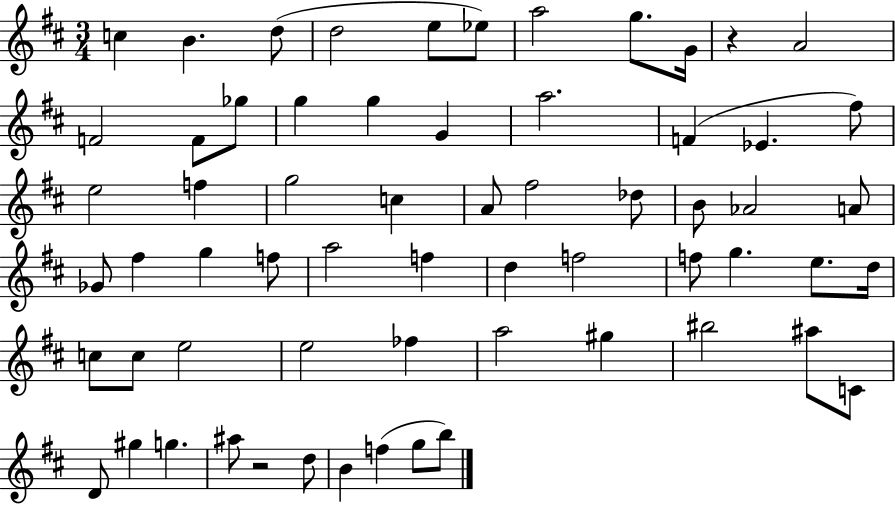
{
  \clef treble
  \numericTimeSignature
  \time 3/4
  \key d \major
  c''4 b'4. d''8( | d''2 e''8 ees''8) | a''2 g''8. g'16 | r4 a'2 | \break f'2 f'8 ges''8 | g''4 g''4 g'4 | a''2. | f'4( ees'4. fis''8) | \break e''2 f''4 | g''2 c''4 | a'8 fis''2 des''8 | b'8 aes'2 a'8 | \break ges'8 fis''4 g''4 f''8 | a''2 f''4 | d''4 f''2 | f''8 g''4. e''8. d''16 | \break c''8 c''8 e''2 | e''2 fes''4 | a''2 gis''4 | bis''2 ais''8 c'8 | \break d'8 gis''4 g''4. | ais''8 r2 d''8 | b'4 f''4( g''8 b''8) | \bar "|."
}